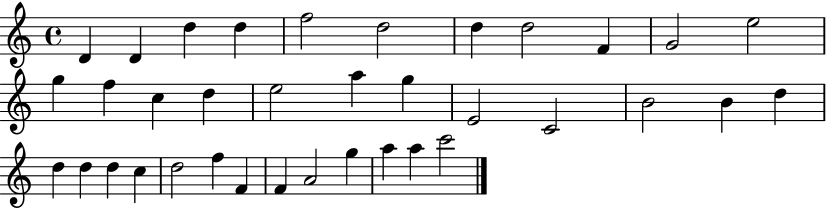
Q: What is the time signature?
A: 4/4